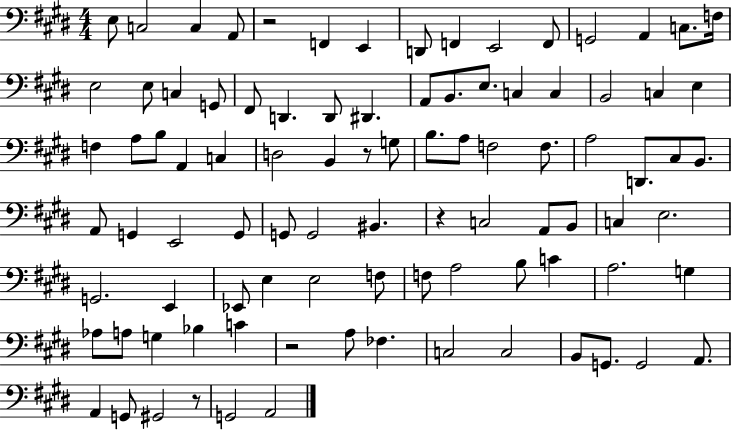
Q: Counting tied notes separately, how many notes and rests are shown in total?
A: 93